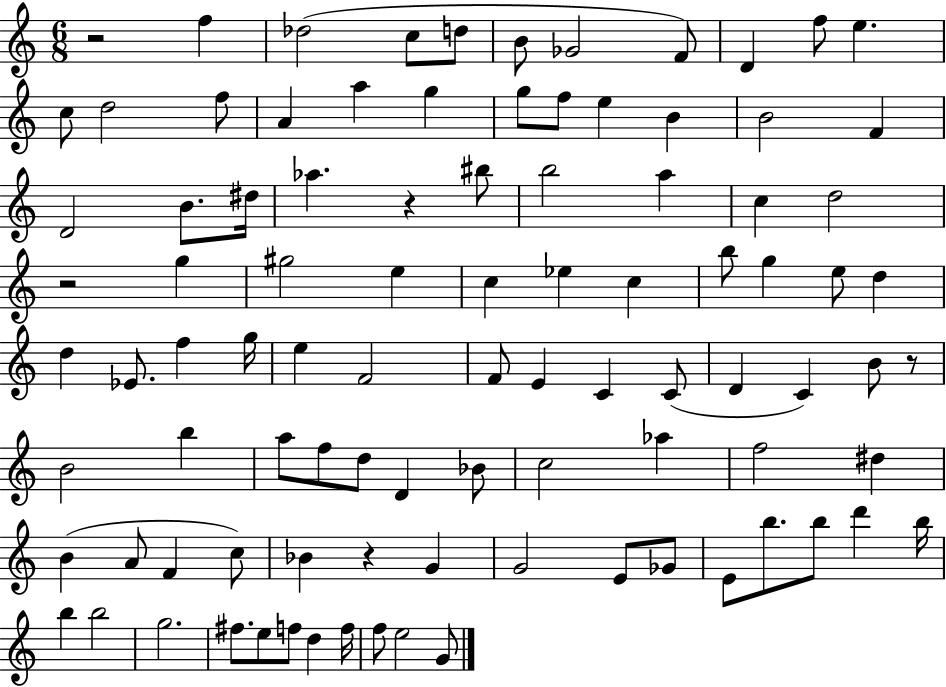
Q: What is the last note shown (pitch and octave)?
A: G4